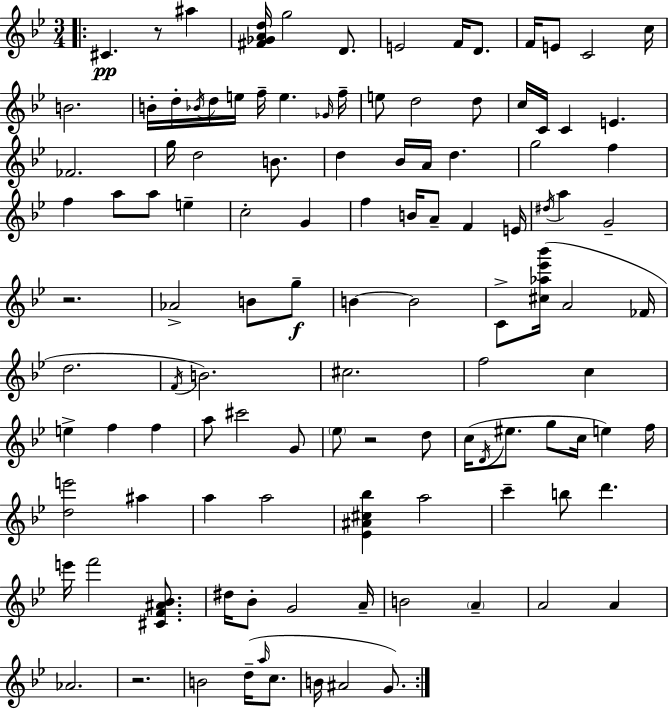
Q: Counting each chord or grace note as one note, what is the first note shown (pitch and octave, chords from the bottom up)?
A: C#4